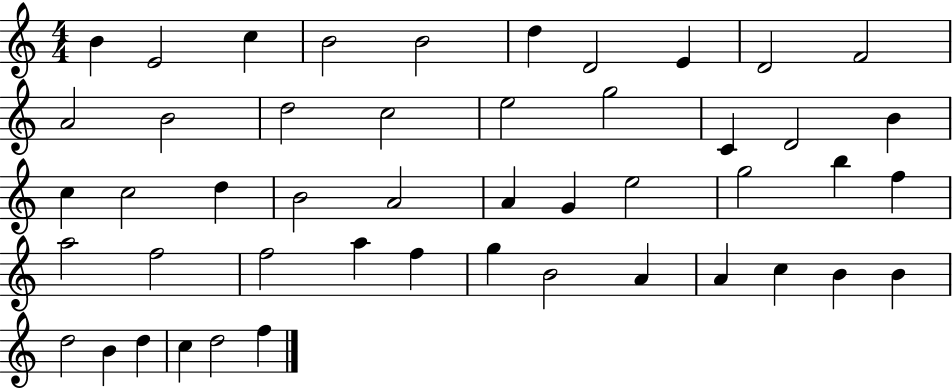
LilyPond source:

{
  \clef treble
  \numericTimeSignature
  \time 4/4
  \key c \major
  b'4 e'2 c''4 | b'2 b'2 | d''4 d'2 e'4 | d'2 f'2 | \break a'2 b'2 | d''2 c''2 | e''2 g''2 | c'4 d'2 b'4 | \break c''4 c''2 d''4 | b'2 a'2 | a'4 g'4 e''2 | g''2 b''4 f''4 | \break a''2 f''2 | f''2 a''4 f''4 | g''4 b'2 a'4 | a'4 c''4 b'4 b'4 | \break d''2 b'4 d''4 | c''4 d''2 f''4 | \bar "|."
}